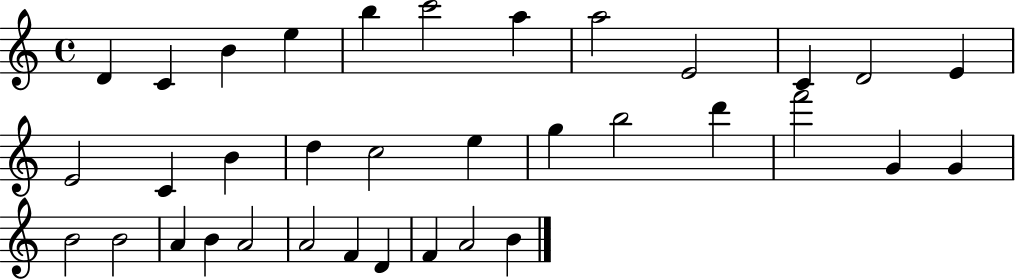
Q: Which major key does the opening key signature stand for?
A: C major